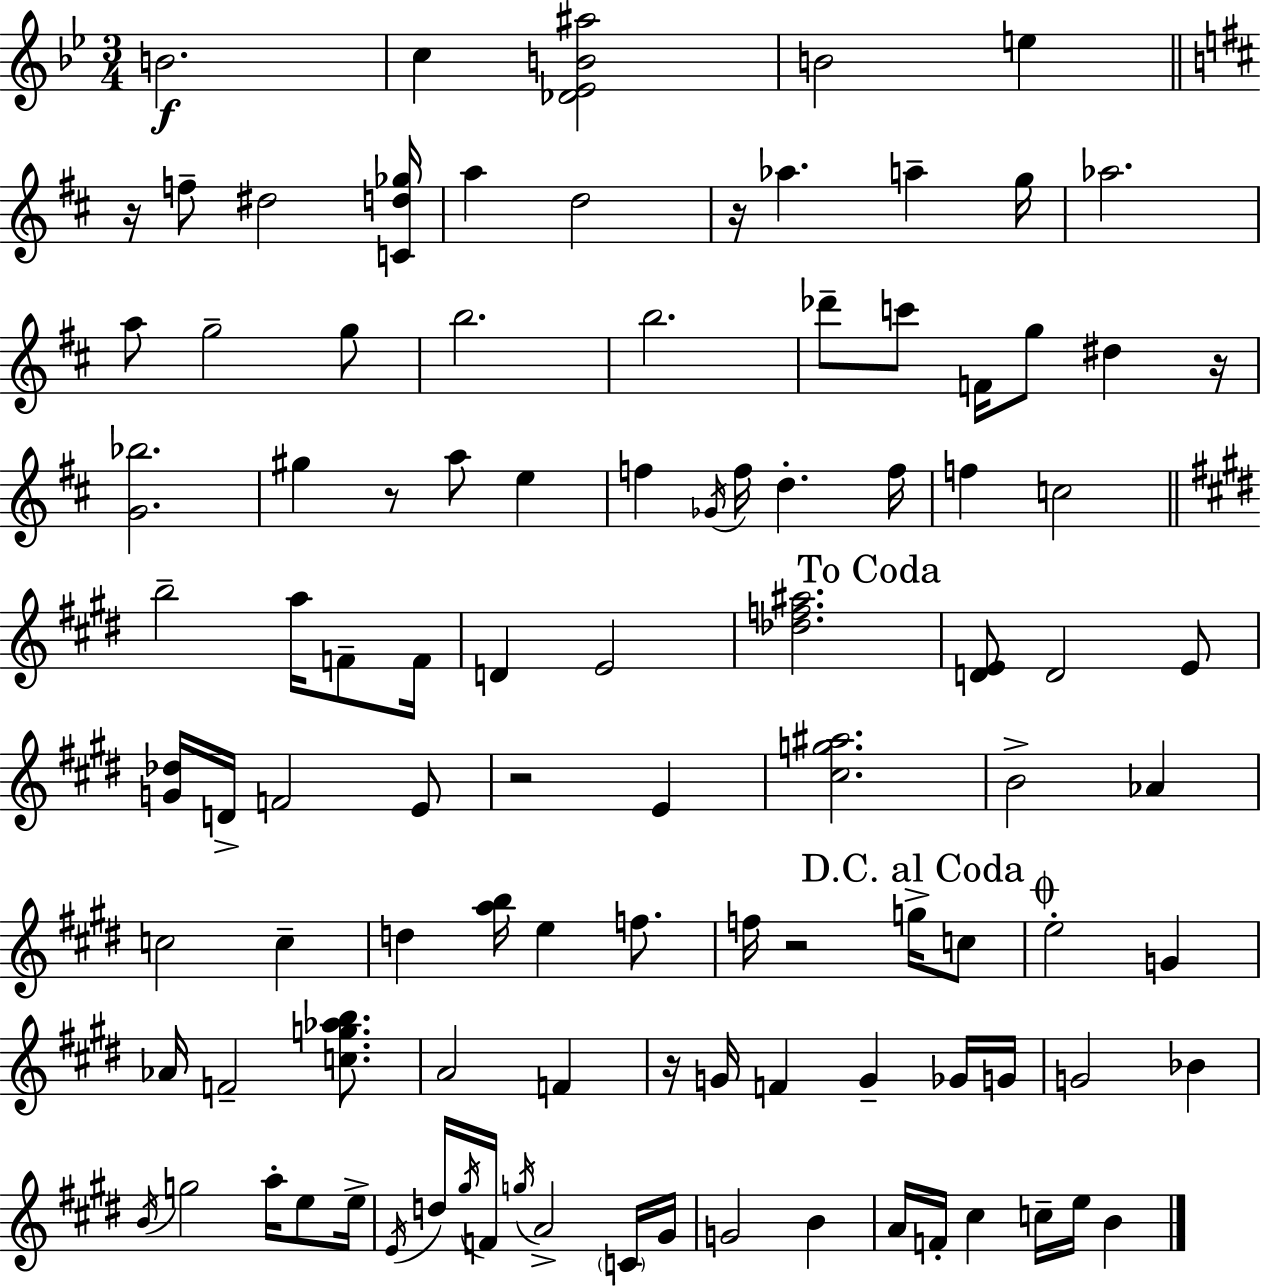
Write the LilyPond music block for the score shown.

{
  \clef treble
  \numericTimeSignature
  \time 3/4
  \key g \minor
  b'2.\f | c''4 <des' ees' b' ais''>2 | b'2 e''4 | \bar "||" \break \key b \minor r16 f''8-- dis''2 <c' d'' ges''>16 | a''4 d''2 | r16 aes''4. a''4-- g''16 | aes''2. | \break a''8 g''2-- g''8 | b''2. | b''2. | des'''8-- c'''8 f'16 g''8 dis''4 r16 | \break <g' bes''>2. | gis''4 r8 a''8 e''4 | f''4 \acciaccatura { ges'16 } f''16 d''4.-. f''16 | f''4 c''2 | \break \bar "||" \break \key e \major b''2-- a''16 f'8-- f'16 | d'4 e'2 | <des'' f'' ais''>2. | \once \override Score.RehearsalMark.break-visibility = #begin-of-line-invisible \once \override Score.RehearsalMark.self-alignment-X = #RIGHT \mark "To Coda" <d' e'>8 d'2 e'8 | \break <g' des''>16 d'16-> f'2 e'8 | r2 e'4 | <cis'' g'' ais''>2. | b'2-> aes'4 | \break c''2 c''4-- | d''4 <a'' b''>16 e''4 f''8. | f''16 r2 g''16-> c''8 | \once \override Score.RehearsalMark.break-visibility = #begin-of-line-invisible \once \override Score.RehearsalMark.self-alignment-X = #RIGHT \mark "D.C. al Coda" <>^\markup { \musicglyph "scripts.coda" } e''2-. g'4 | \break aes'16 f'2-- <c'' g'' aes'' b''>8. | a'2 f'4 | r16 g'16 f'4 g'4-- ges'16 g'16 | g'2 bes'4 | \break \acciaccatura { b'16 } g''2 a''16-. e''8 e''16-> | \acciaccatura { e'16 } d''16 \acciaccatura { gis''16 } f'16 \acciaccatura { g''16 } a'2-> \parenthesize c'16 gis'16 | g'2 b'4 | a'16 f'16-. cis''4 c''16-- e''16 b'4 | \break \bar "|."
}